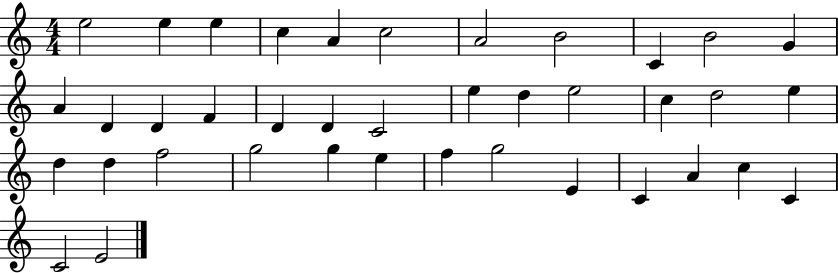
X:1
T:
M:4/4
L:1/8
K:C
e4 e2 e2 | c2 A2 c4 | A4 B4 | C2 B4 G2 |
A2 D2 D2 F2 | D2 D2 C4 | e2 d2 e4 | c2 d4 e2 |
d2 d2 f4 | g4 g2 e2 | f2 g4 E2 | C2 A2 c2 C2 |
C4 E4 |]